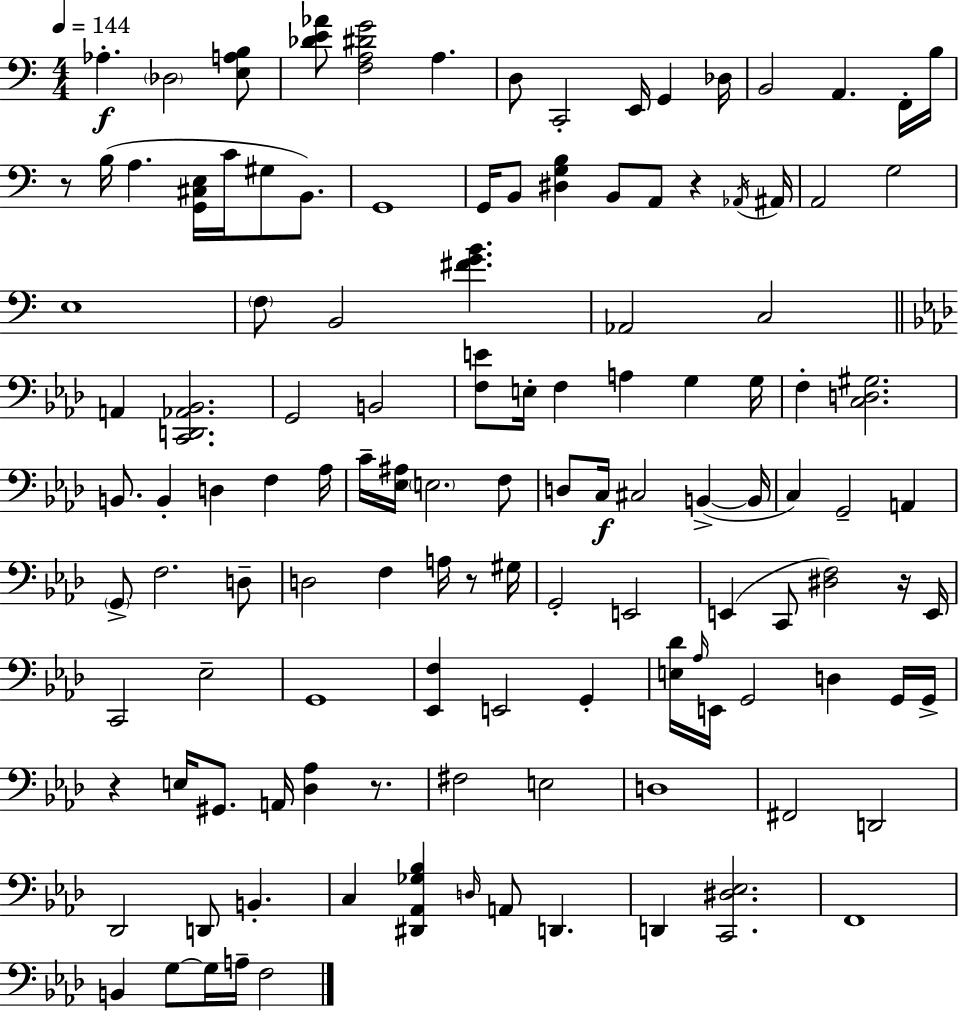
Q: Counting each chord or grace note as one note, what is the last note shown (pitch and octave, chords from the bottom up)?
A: F3